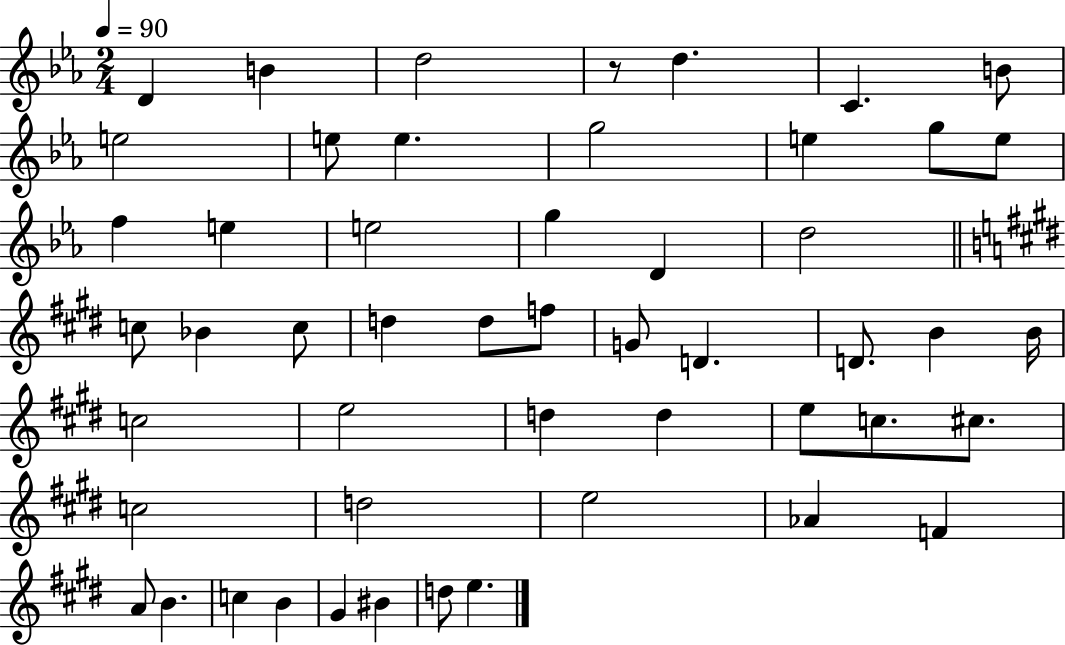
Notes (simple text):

D4/q B4/q D5/h R/e D5/q. C4/q. B4/e E5/h E5/e E5/q. G5/h E5/q G5/e E5/e F5/q E5/q E5/h G5/q D4/q D5/h C5/e Bb4/q C5/e D5/q D5/e F5/e G4/e D4/q. D4/e. B4/q B4/s C5/h E5/h D5/q D5/q E5/e C5/e. C#5/e. C5/h D5/h E5/h Ab4/q F4/q A4/e B4/q. C5/q B4/q G#4/q B#4/q D5/e E5/q.